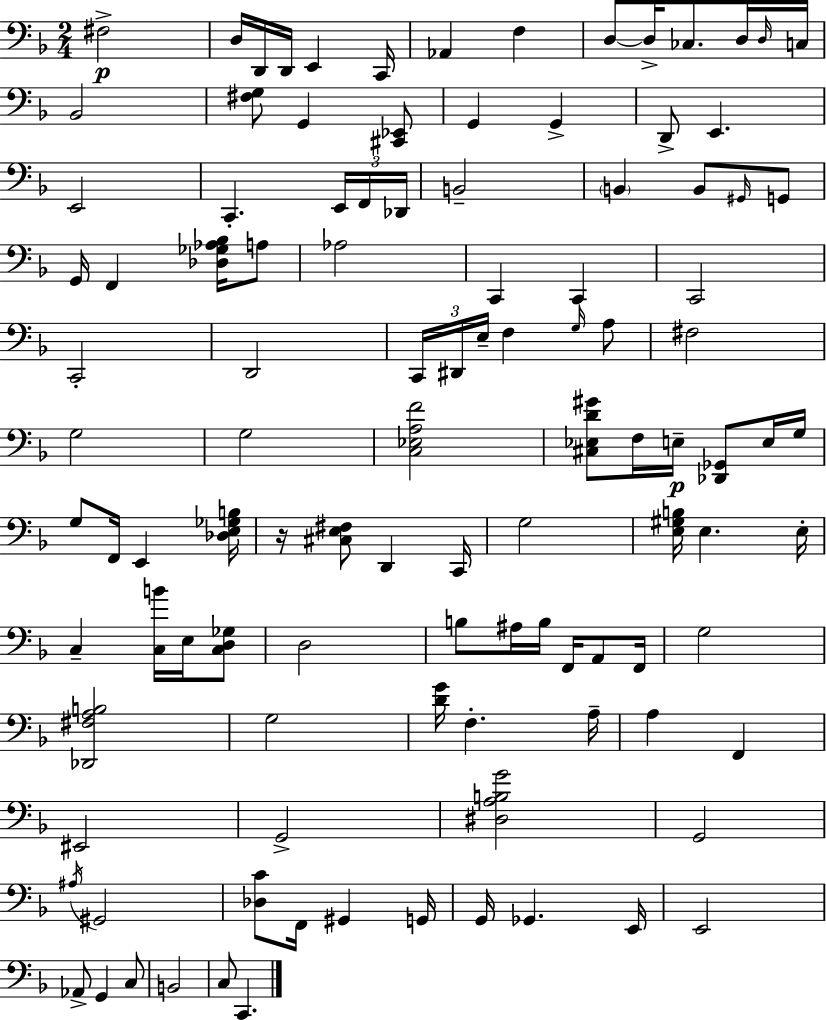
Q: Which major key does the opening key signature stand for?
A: F major